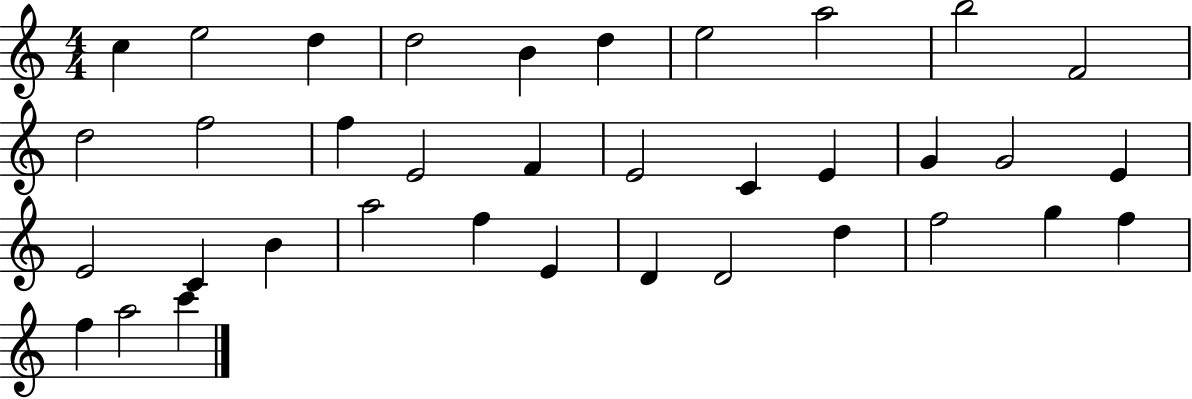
X:1
T:
M:4/4
L:1/8
K:C
c2 e4 d2 | d4 B2 d2 | e4 a4 | b4 F4 |
d4 f4 | f2 E4 F2 | E4 C2 E2 | G2 G4 E2 |
E4 C2 B2 | a4 f2 E2 | D2 D4 d2 | f4 g2 f2 |
f2 a4 c'2 |]